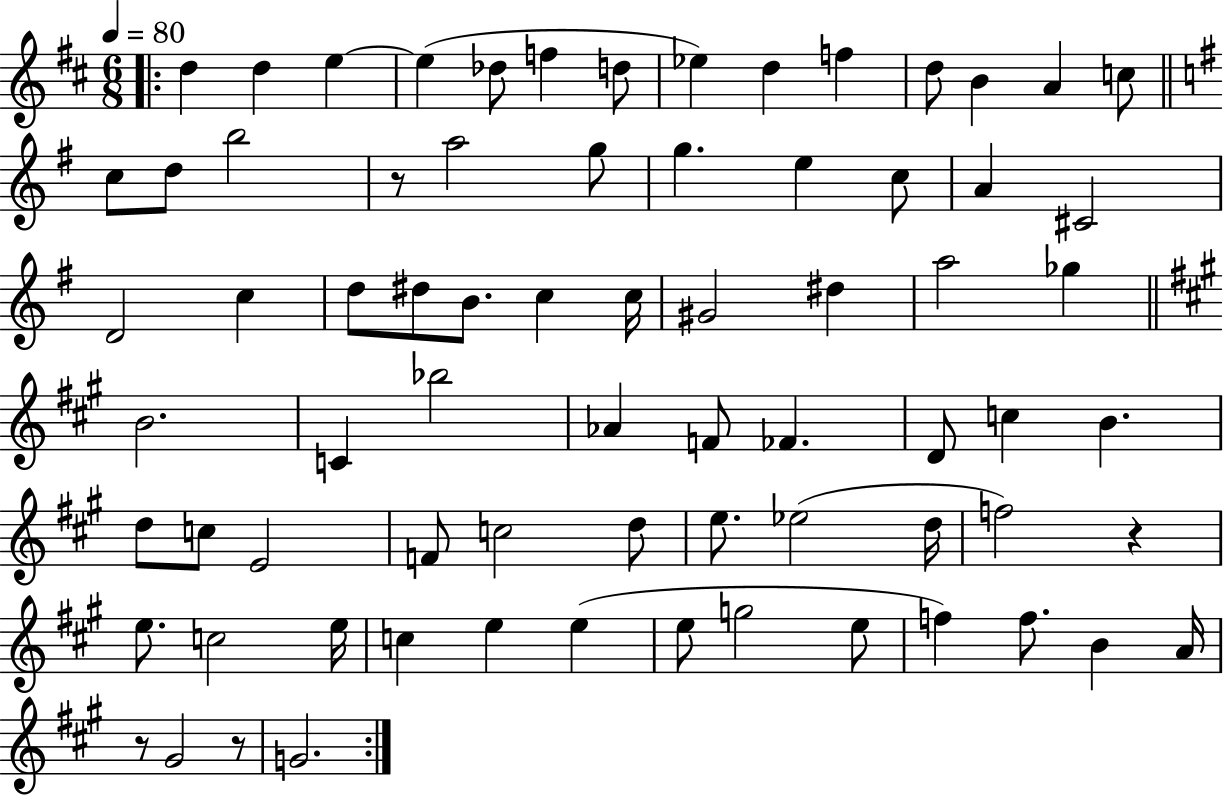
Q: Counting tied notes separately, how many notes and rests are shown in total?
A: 73